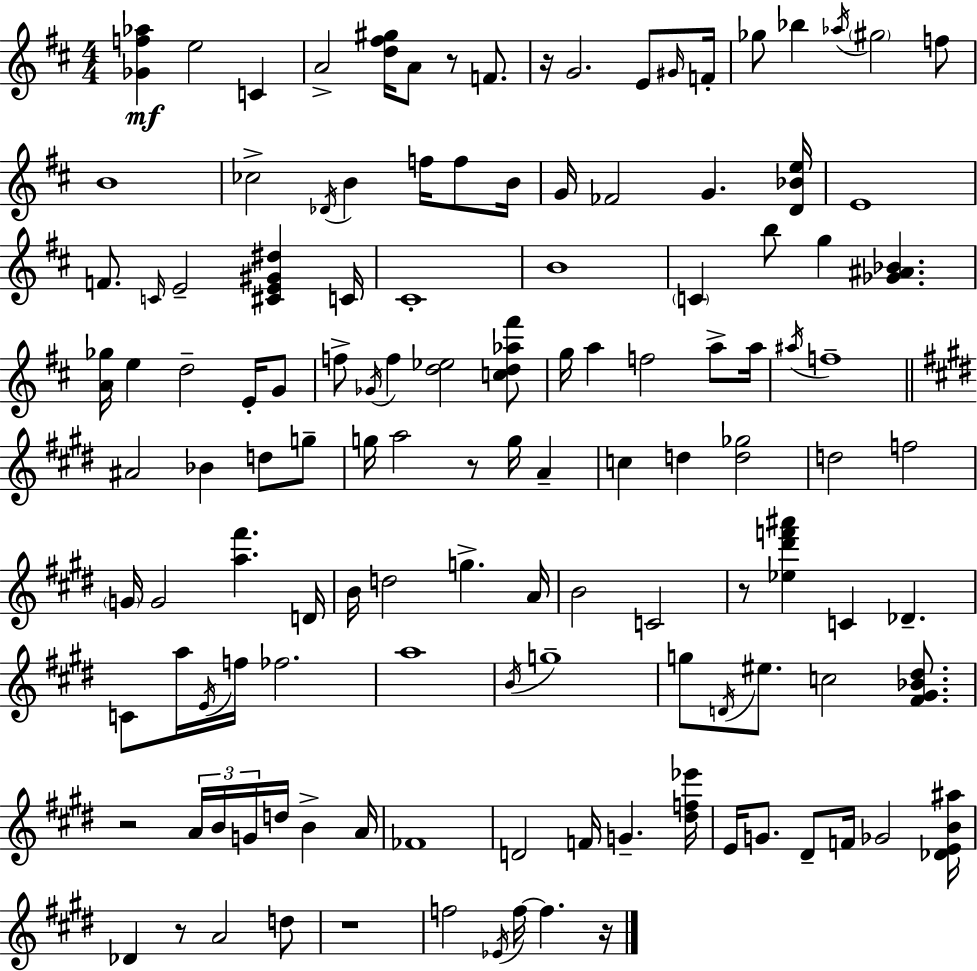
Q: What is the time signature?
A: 4/4